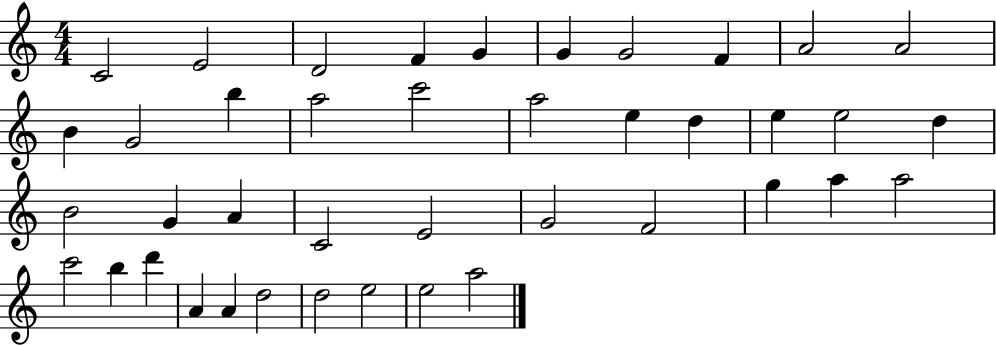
C4/h E4/h D4/h F4/q G4/q G4/q G4/h F4/q A4/h A4/h B4/q G4/h B5/q A5/h C6/h A5/h E5/q D5/q E5/q E5/h D5/q B4/h G4/q A4/q C4/h E4/h G4/h F4/h G5/q A5/q A5/h C6/h B5/q D6/q A4/q A4/q D5/h D5/h E5/h E5/h A5/h